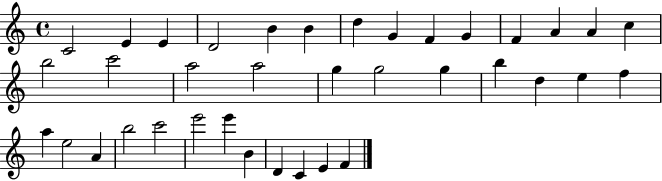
{
  \clef treble
  \time 4/4
  \defaultTimeSignature
  \key c \major
  c'2 e'4 e'4 | d'2 b'4 b'4 | d''4 g'4 f'4 g'4 | f'4 a'4 a'4 c''4 | \break b''2 c'''2 | a''2 a''2 | g''4 g''2 g''4 | b''4 d''4 e''4 f''4 | \break a''4 e''2 a'4 | b''2 c'''2 | e'''2 e'''4 b'4 | d'4 c'4 e'4 f'4 | \break \bar "|."
}